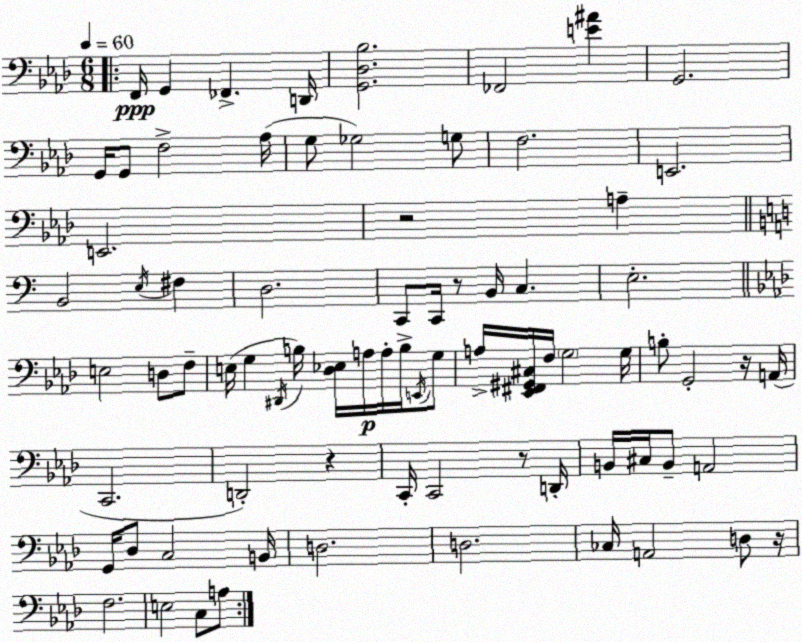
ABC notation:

X:1
T:
M:6/8
L:1/8
Q:1/4=60
K:Fm clef=bass
|: !ppp!F,,/2 G,,2 !accent!_F,,3 =D,,/2 | [G,,D,B,]6 | _F,,4 [=E^A]2 | G,,6 |
G,,/2 G,, !accent!F,4 (A,/2 | G, _G,4) =G, | F,6 | =E,,6 |
=E,,6 | z4 !tenuto!=A,2 ||
K:C clef=bass
B,,4 {/E,/2} ^F,2 | D,6 | C,, C,,/2 z B,,/2 C,3 | .E,6 ||
K:Fm clef=bass
=E,4 =D, !tenuto!F, | (=E,/2 G,2 {/^D,,/2} =B,/2) [_D,_E,]/2 !p!=A,/2 .=A,/2 !accent!=B,/2 {/=E,,/2} G, | !accent!=A,/2 [E,,^F,,^G,,^C,]/2 =F,/2 =G,4 =G,/2 | .=B, .G,,4 z/2 (=A,,/2 |
C,,6 | .=D,,4) z2 | .C,,/2 C,,4 z .=D,,/2 | =B,,/2 ^C,/2 !tenuto!=B,, =A,,4 |
G,,/2 D, C,4 =B,,/2 | =D,6 | =D,6 | _C,/2 =A,,4 =D, z/2 |
F,6 | =E,4 C, =A, :|